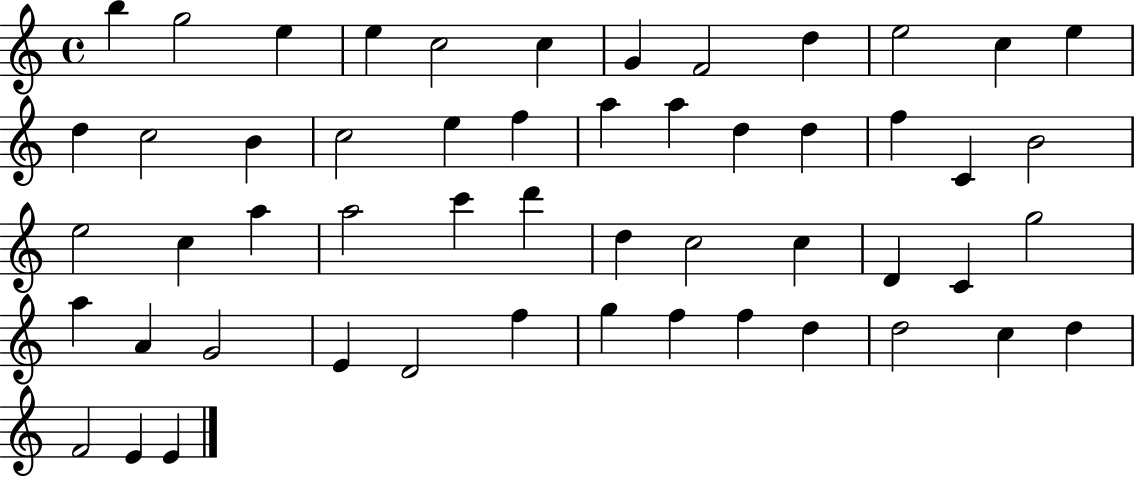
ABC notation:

X:1
T:
M:C
L:1/8
K:C
b2 g4 e2 | e2 c4 c2 | G2 F4 d2 | e4 c2 e2 |
d2 c4 B2 | c4 e2 f2 | a2 a2 d2 d2 | f2 C2 B4 |
e4 c2 a2 | a4 c'2 d'2 | d2 c4 c2 | D2 C2 g4 |
a2 A2 G4 | E2 D4 f2 | g2 f2 f2 d2 | d4 c2 d2 |
F4 E2 E2 |]